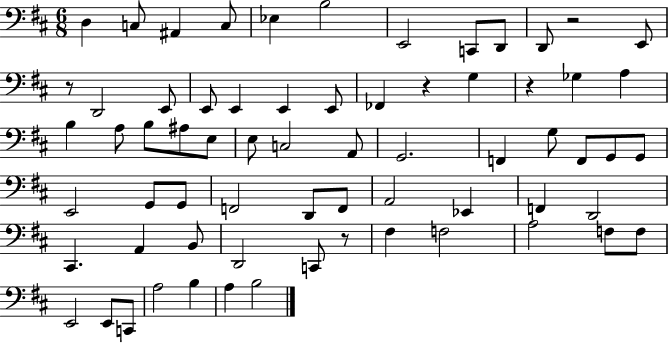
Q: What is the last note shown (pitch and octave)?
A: B3